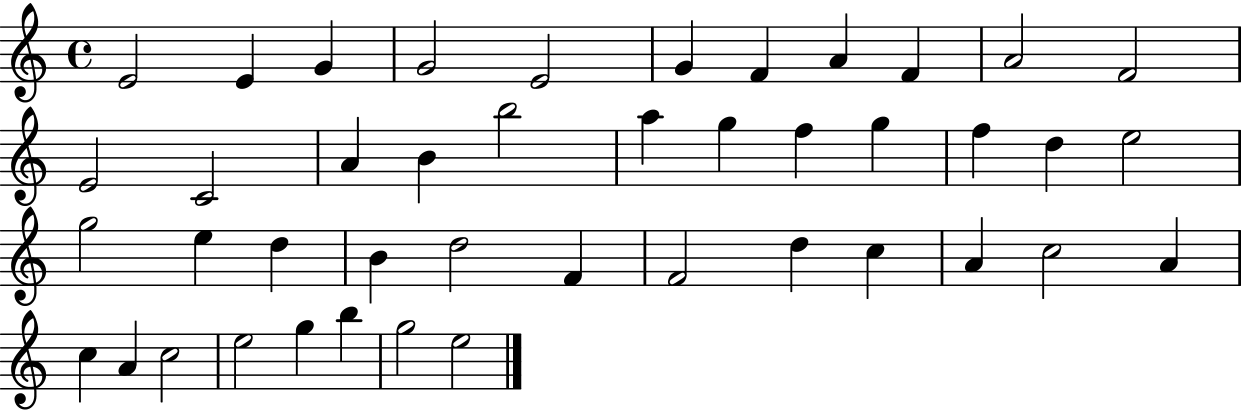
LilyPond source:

{
  \clef treble
  \time 4/4
  \defaultTimeSignature
  \key c \major
  e'2 e'4 g'4 | g'2 e'2 | g'4 f'4 a'4 f'4 | a'2 f'2 | \break e'2 c'2 | a'4 b'4 b''2 | a''4 g''4 f''4 g''4 | f''4 d''4 e''2 | \break g''2 e''4 d''4 | b'4 d''2 f'4 | f'2 d''4 c''4 | a'4 c''2 a'4 | \break c''4 a'4 c''2 | e''2 g''4 b''4 | g''2 e''2 | \bar "|."
}